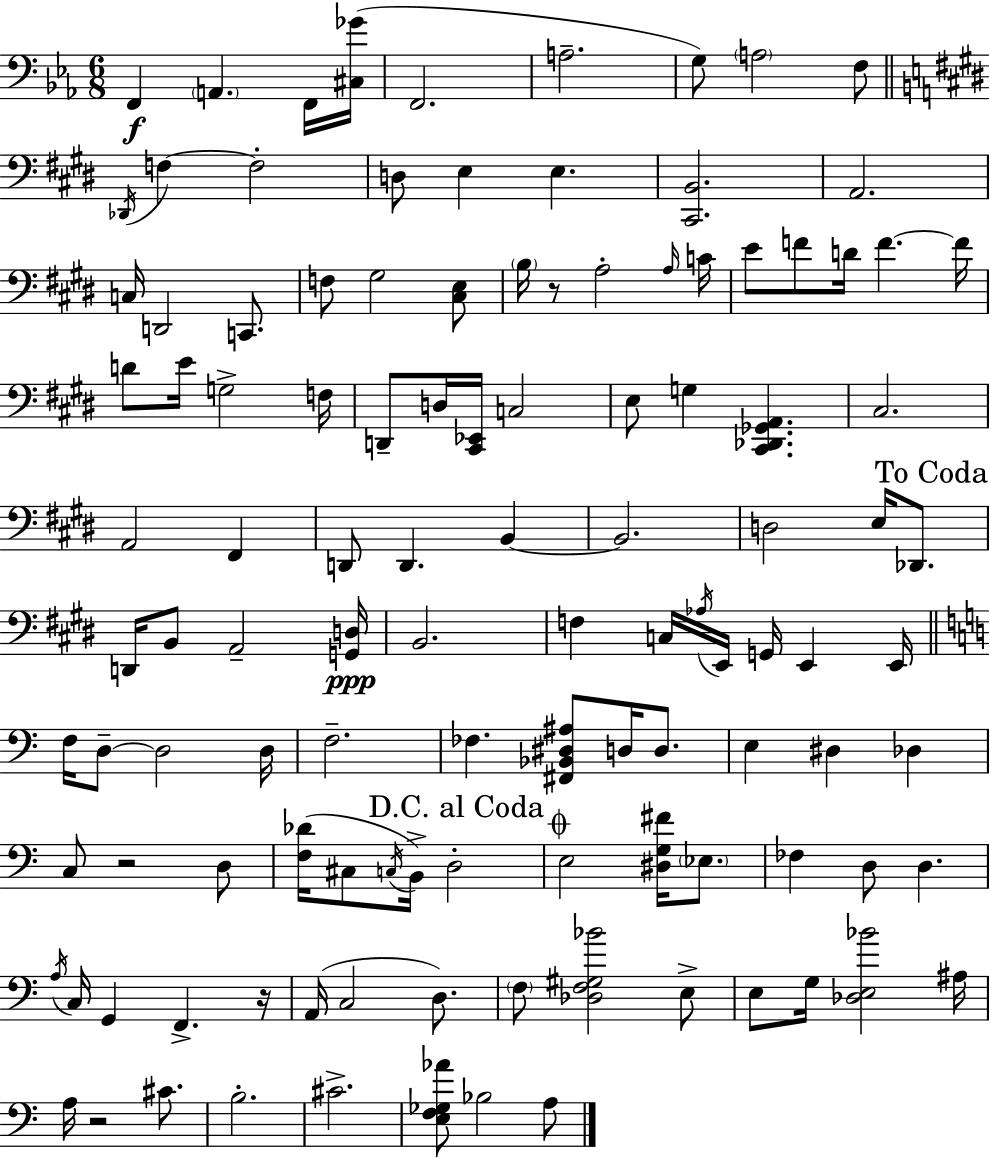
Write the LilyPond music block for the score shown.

{
  \clef bass
  \numericTimeSignature
  \time 6/8
  \key c \minor
  f,4\f \parenthesize a,4. f,16 <cis ges'>16( | f,2. | a2.-- | g8) \parenthesize a2 f8 | \break \bar "||" \break \key e \major \acciaccatura { des,16 } f4~ f2-. | d8 e4 e4. | <cis, b,>2. | a,2. | \break c16 d,2 c,8. | f8 gis2 <cis e>8 | \parenthesize b16 r8 a2-. \grace { a16 } c'16 | e'8 f'8 d'16 f'4.~ f'16 | \break d'8 e'16 g2-> f16 | d,8-- d16 <cis, ees,>16 c2 | e8 g4 <cis, des, ges, a,>4. | cis2. | \break a,2 fis,4 | d,8 d,4. b,4~ | b,2. | d2 e16 des,8. | \break \once \override Score.RehearsalMark.break-visibility = #begin-of-line-invisible \once \override Score.RehearsalMark.self-alignment-X = #RIGHT \mark "To Coda" d,16 b,8 a,2-- <g, d>16\ppp | b,2. | f4 c16 \acciaccatura { aes16 } e,16 g,16 e,4 e,16 | \bar "||" \break \key c \major f16 d8--~ d2 d16 | f2.-- | fes4. <fis, bes, dis ais>8 d16 d8. | e4 dis4 des4 | \break c8 r2 d8 | <f des'>16( cis8 \acciaccatura { c16 } b,16->) d2-. | \once \override Score.RehearsalMark.break-visibility = #begin-of-line-invisible \once \override Score.RehearsalMark.self-alignment-X = #RIGHT \mark "D.C. al Coda" <>^\markup { \musicglyph "scripts.coda" } e2 <dis g fis'>16 \parenthesize ees8. | fes4 d8 d4. | \break \acciaccatura { a16 } c16 g,4 f,4.-> r16 | a,16( c2 d8.) | \parenthesize f8 <des f gis bes'>2 e8-> | e8 g16 <des e bes'>2 ais16 | \break a16 r2 cis'8. | b2.-. | cis'2.-> | <e f ges aes'>8 bes2 a8 | \break \bar "|."
}